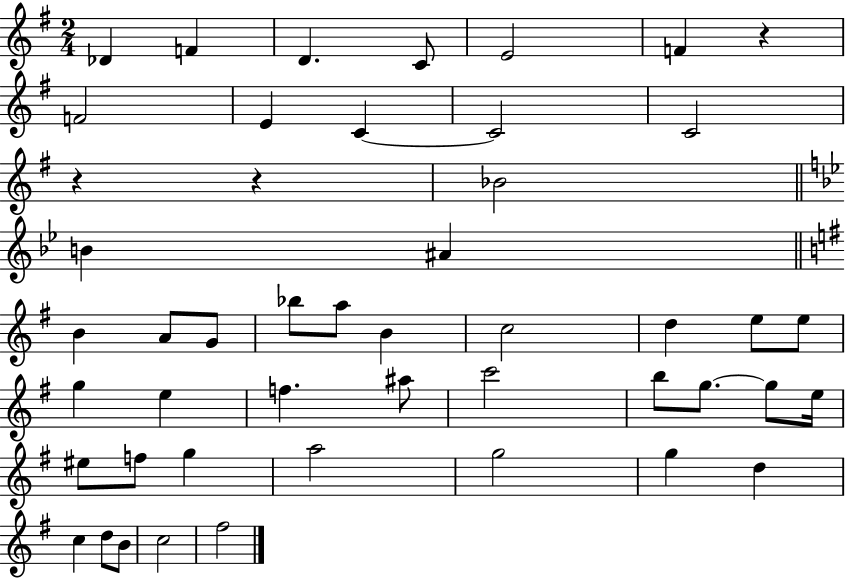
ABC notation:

X:1
T:
M:2/4
L:1/8
K:G
_D2 =F2 | D3 C | E4 | =F2 z2 |
=F4 | E2 C2- | C4 | C4 |
z2 z2 | _B4 ||
K:Gm
=B2 ^A2 ||
K:G
B2 A G | _b a =B2 | c4 | d2 e e |
g2 e2 | =f3 ^a | c'4 | b g3/2- g e/2 |
^e =f g2 | a4 | g4 | g2 d2 |
c2 d B | c4 | f4 |]